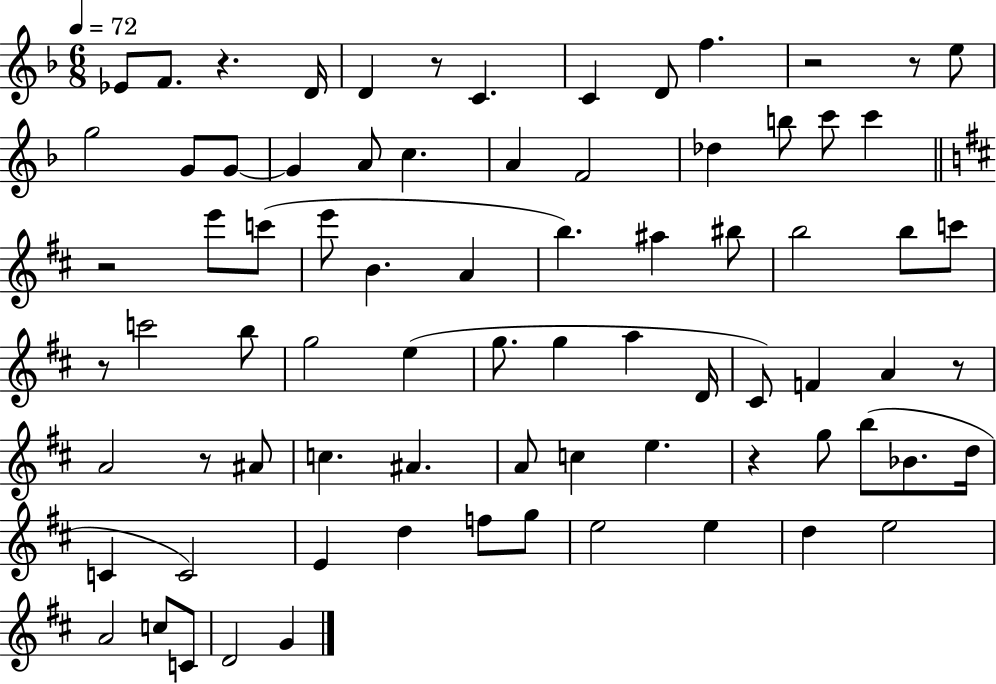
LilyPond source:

{
  \clef treble
  \numericTimeSignature
  \time 6/8
  \key f \major
  \tempo 4 = 72
  ees'8 f'8. r4. d'16 | d'4 r8 c'4. | c'4 d'8 f''4. | r2 r8 e''8 | \break g''2 g'8 g'8~ | g'4 a'8 c''4. | a'4 f'2 | des''4 b''8 c'''8 c'''4 | \break \bar "||" \break \key d \major r2 e'''8 c'''8( | e'''8 b'4. a'4 | b''4.) ais''4 bis''8 | b''2 b''8 c'''8 | \break r8 c'''2 b''8 | g''2 e''4( | g''8. g''4 a''4 d'16 | cis'8) f'4 a'4 r8 | \break a'2 r8 ais'8 | c''4. ais'4. | a'8 c''4 e''4. | r4 g''8 b''8( bes'8. d''16 | \break c'4 c'2) | e'4 d''4 f''8 g''8 | e''2 e''4 | d''4 e''2 | \break a'2 c''8 c'8 | d'2 g'4 | \bar "|."
}